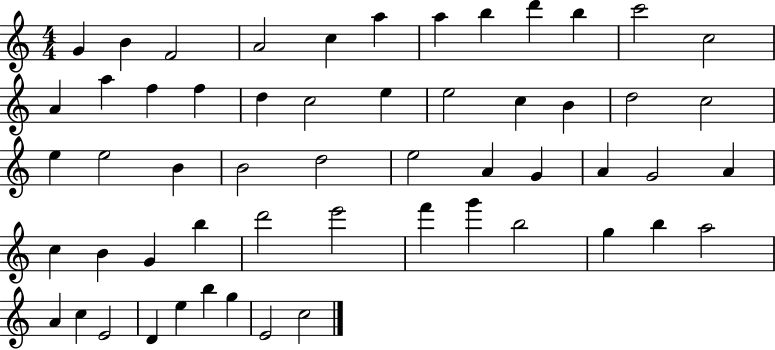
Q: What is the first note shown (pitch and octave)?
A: G4